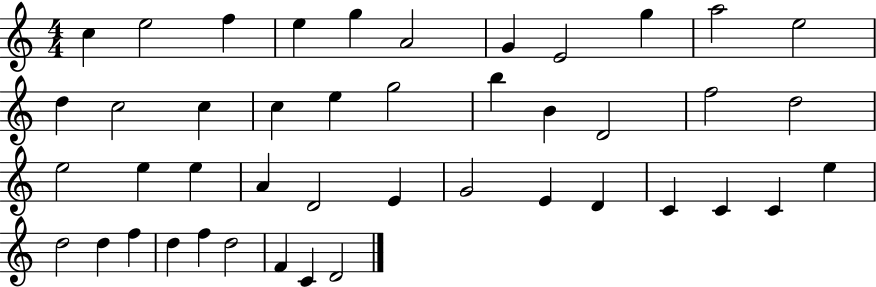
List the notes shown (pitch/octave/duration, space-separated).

C5/q E5/h F5/q E5/q G5/q A4/h G4/q E4/h G5/q A5/h E5/h D5/q C5/h C5/q C5/q E5/q G5/h B5/q B4/q D4/h F5/h D5/h E5/h E5/q E5/q A4/q D4/h E4/q G4/h E4/q D4/q C4/q C4/q C4/q E5/q D5/h D5/q F5/q D5/q F5/q D5/h F4/q C4/q D4/h